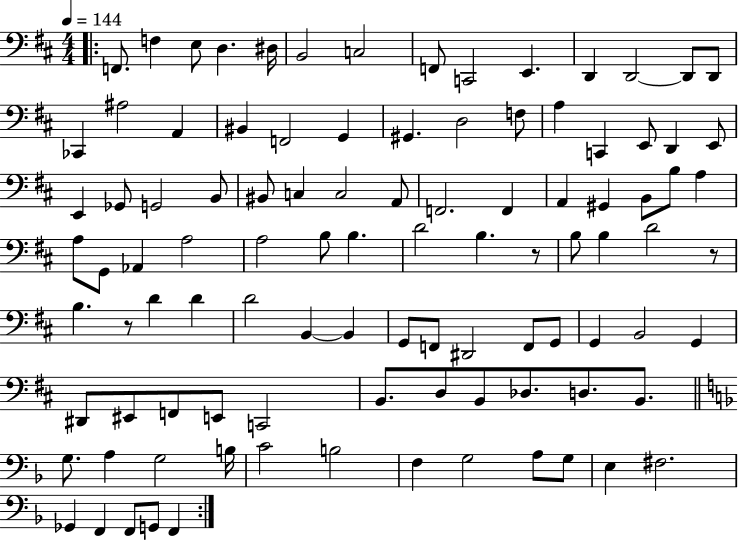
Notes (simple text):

F2/e. F3/q E3/e D3/q. D#3/s B2/h C3/h F2/e C2/h E2/q. D2/q D2/h D2/e D2/e Cb2/q A#3/h A2/q B#2/q F2/h G2/q G#2/q. D3/h F3/e A3/q C2/q E2/e D2/q E2/e E2/q Gb2/e G2/h B2/e B#2/e C3/q C3/h A2/e F2/h. F2/q A2/q G#2/q B2/e B3/e A3/q A3/e G2/e Ab2/q A3/h A3/h B3/e B3/q. D4/h B3/q. R/e B3/e B3/q D4/h R/e B3/q. R/e D4/q D4/q D4/h B2/q B2/q G2/e F2/e D#2/h F2/e G2/e G2/q B2/h G2/q D#2/e E#2/e F2/e E2/e C2/h B2/e. D3/e B2/e Db3/e. D3/e. B2/e. G3/e. A3/q G3/h B3/s C4/h B3/h F3/q G3/h A3/e G3/e E3/q F#3/h. Gb2/q F2/q F2/e G2/e F2/q